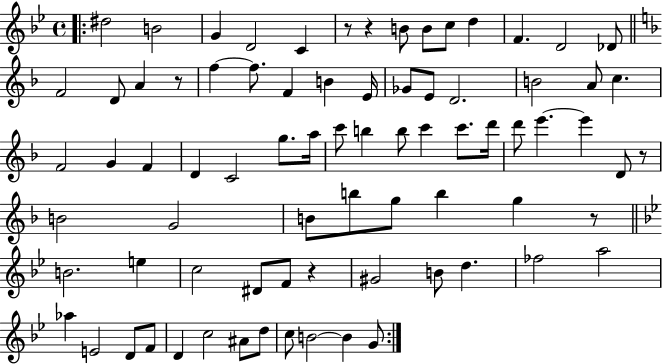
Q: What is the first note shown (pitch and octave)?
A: D#5